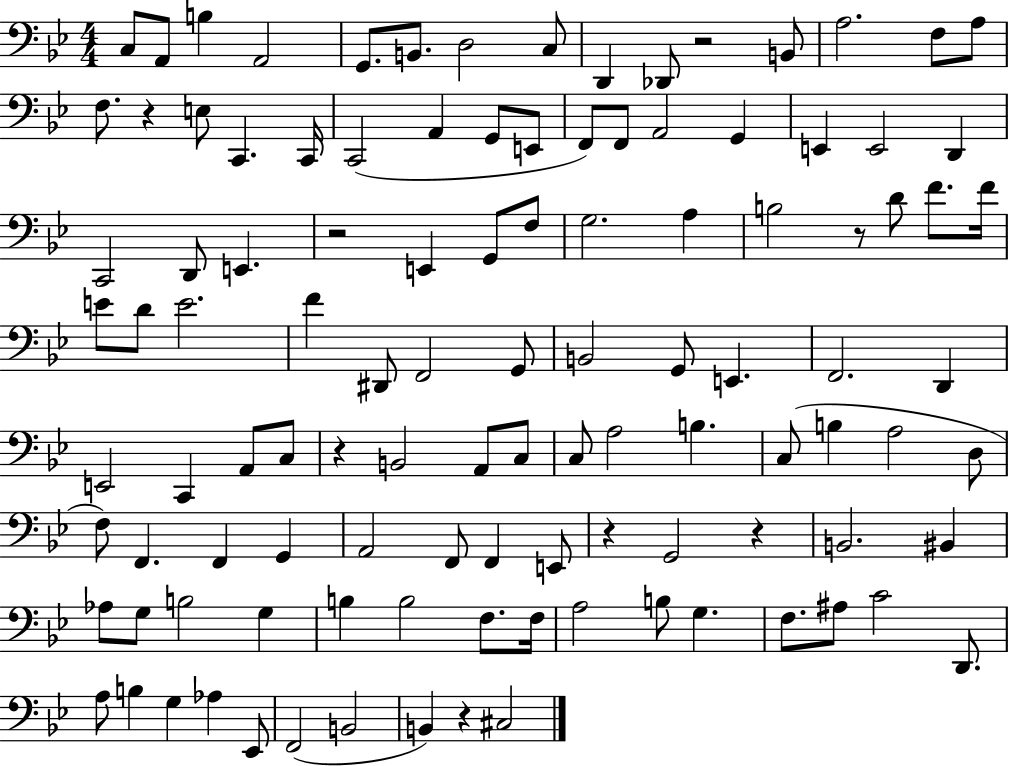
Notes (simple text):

C3/e A2/e B3/q A2/h G2/e. B2/e. D3/h C3/e D2/q Db2/e R/h B2/e A3/h. F3/e A3/e F3/e. R/q E3/e C2/q. C2/s C2/h A2/q G2/e E2/e F2/e F2/e A2/h G2/q E2/q E2/h D2/q C2/h D2/e E2/q. R/h E2/q G2/e F3/e G3/h. A3/q B3/h R/e D4/e F4/e. F4/s E4/e D4/e E4/h. F4/q D#2/e F2/h G2/e B2/h G2/e E2/q. F2/h. D2/q E2/h C2/q A2/e C3/e R/q B2/h A2/e C3/e C3/e A3/h B3/q. C3/e B3/q A3/h D3/e F3/e F2/q. F2/q G2/q A2/h F2/e F2/q E2/e R/q G2/h R/q B2/h. B#2/q Ab3/e G3/e B3/h G3/q B3/q B3/h F3/e. F3/s A3/h B3/e G3/q. F3/e. A#3/e C4/h D2/e. A3/e B3/q G3/q Ab3/q Eb2/e F2/h B2/h B2/q R/q C#3/h